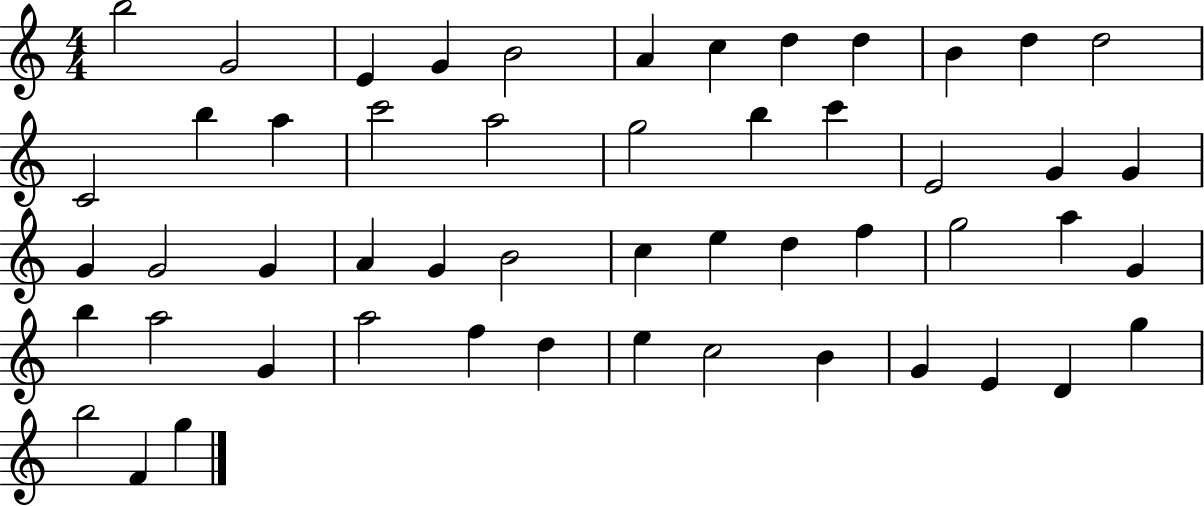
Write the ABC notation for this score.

X:1
T:
M:4/4
L:1/8
K:C
b4 G4 | E2 G2 B4 | A2 c2 d2 d2 | B2 d2 d4 |
C4 b2 a2 | c'4 a4 | g4 b2 c'2 | E4 G2 G2 |
G2 G4 G2 | A2 G2 B4 | c2 e2 d2 f2 | g4 a2 G2 |
b2 a4 G2 | a4 f2 d2 | e2 c4 B2 | G2 E2 D2 g2 |
b4 F2 g2 |]